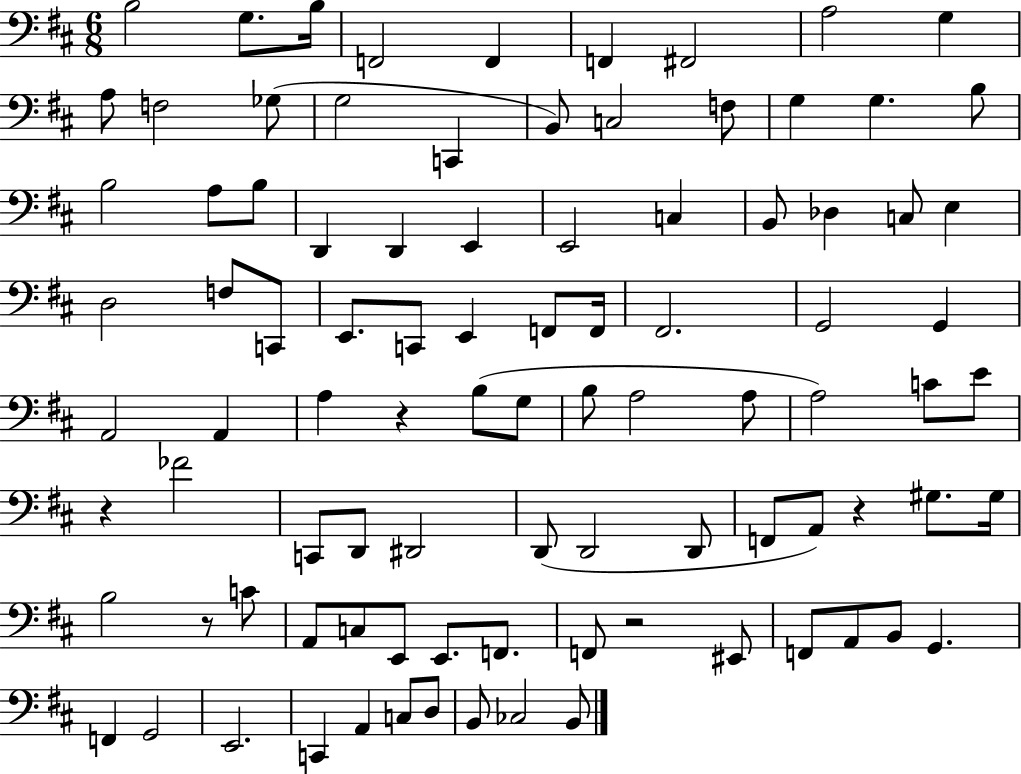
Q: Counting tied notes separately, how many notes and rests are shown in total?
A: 93